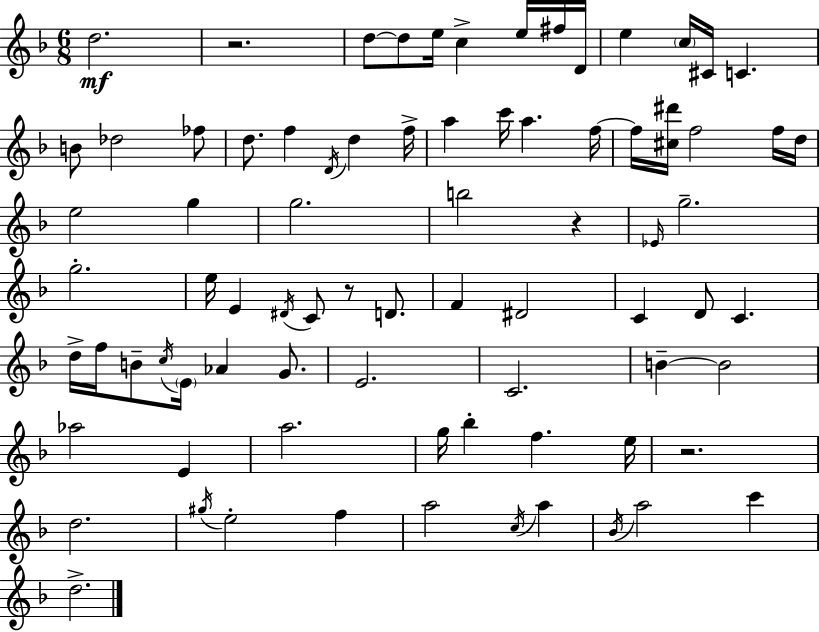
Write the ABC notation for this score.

X:1
T:
M:6/8
L:1/8
K:F
!mf!d6 | z6 | d- d e/2 !accent!c2 e/2 ^f/2 D/2 | e2 c/2 ^C/2 =C3 |
=B _d4 _f | d3/2 f2 {/D/2} d2 !accent!f/2 | a2 c'/2 a3 f/2- | f/2 [^c^d']/2 f4 f/2 =d/2 |
e4 g2 | g6 | =b4 z2 | {_E/2} !tenuto!g6 |
.g6 | e/2 E2 {/^D/2} C z =D3/2 | F2 ^D4 | C2 D C3 |
!accent!d/2 f/2 !tenuto!=B {/c/2} E/2 _A2 G3/2 | E6 | C6 | !tenuto!=B2- =B4 |
_a4 E2 | a6 | g/2 .b2 f3 e/2 | z6 |
d6 | {/^g/2} .e4 f2 | a4 {/c/2} a2 | {/B/2} a4 c'2 |
!accent!d6 |]